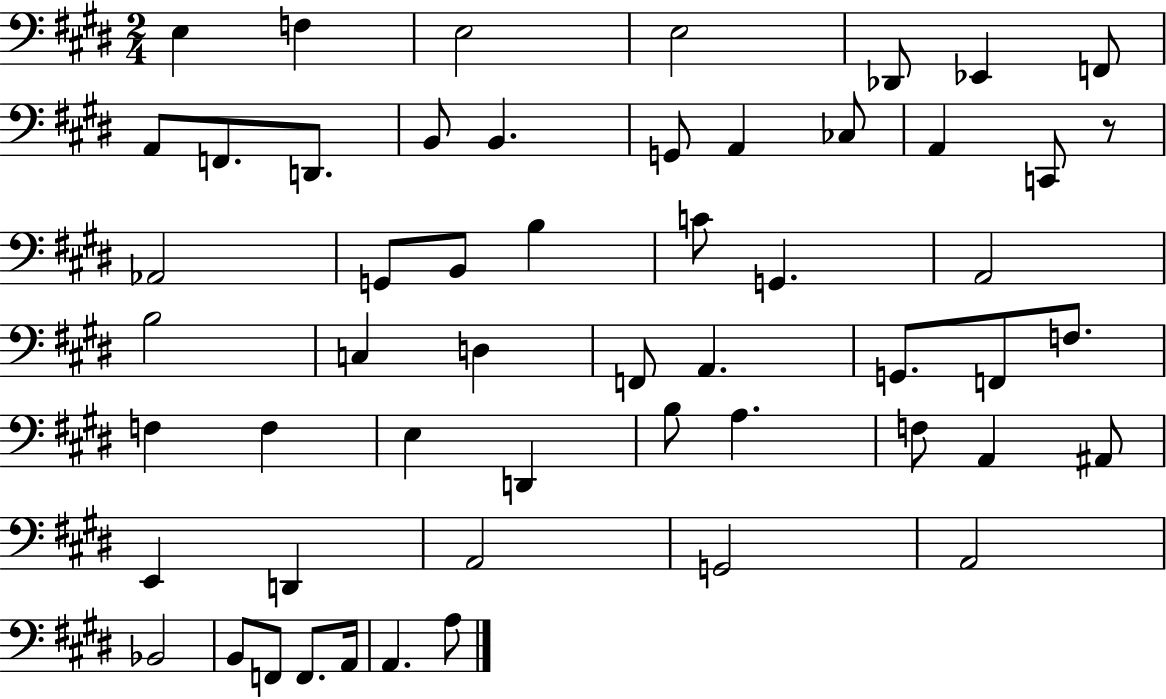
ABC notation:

X:1
T:
M:2/4
L:1/8
K:E clef=bass
E,2 =F,2 | E,4 | E,4 | _D,, _E,,2 =F,, |
A,, =F,,3/2 =D,,3/2 | B,, B,,3 | =G,, A,,2 _C, | A,,2 =C,, z |
_A,,4 | =G,, B,, B,2 | =C =G,,3 | A,,4 |
B,4 | =C,2 =D,2 | =F,, A,,3 | =G,,3/2 =F,, =F,3/2 |
=F,2 =F,2 | E,2 =D,,2 | B, A,3 | =F, A,,2 ^A,, |
E,,2 =D,,2 | A,,4 | =G,,4 | A,,4 |
_B,,4 | B,, =F,, =F,,3/2 A,,/2 | A,,3 A, |]